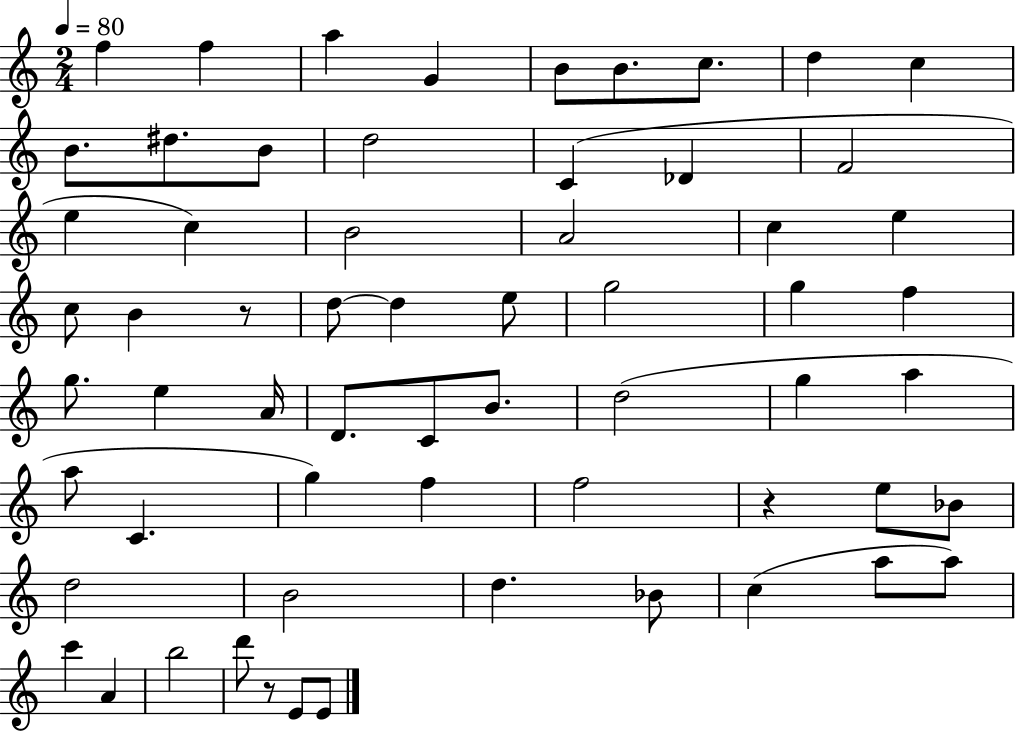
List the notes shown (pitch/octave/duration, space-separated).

F5/q F5/q A5/q G4/q B4/e B4/e. C5/e. D5/q C5/q B4/e. D#5/e. B4/e D5/h C4/q Db4/q F4/h E5/q C5/q B4/h A4/h C5/q E5/q C5/e B4/q R/e D5/e D5/q E5/e G5/h G5/q F5/q G5/e. E5/q A4/s D4/e. C4/e B4/e. D5/h G5/q A5/q A5/e C4/q. G5/q F5/q F5/h R/q E5/e Bb4/e D5/h B4/h D5/q. Bb4/e C5/q A5/e A5/e C6/q A4/q B5/h D6/e R/e E4/e E4/e